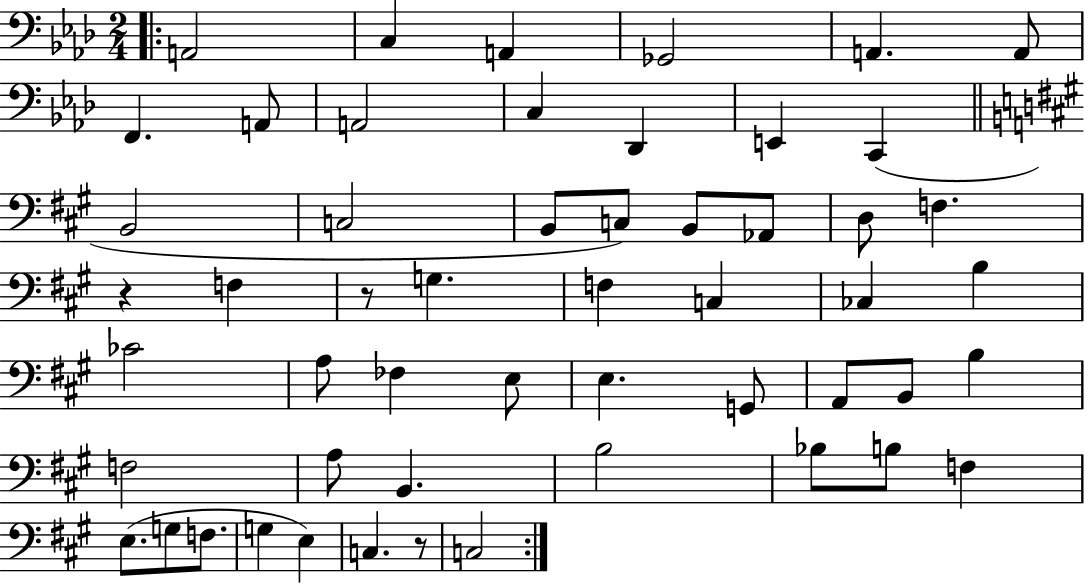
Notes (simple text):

A2/h C3/q A2/q Gb2/h A2/q. A2/e F2/q. A2/e A2/h C3/q Db2/q E2/q C2/q B2/h C3/h B2/e C3/e B2/e Ab2/e D3/e F3/q. R/q F3/q R/e G3/q. F3/q C3/q Cb3/q B3/q Cb4/h A3/e Fb3/q E3/e E3/q. G2/e A2/e B2/e B3/q F3/h A3/e B2/q. B3/h Bb3/e B3/e F3/q E3/e. G3/e F3/e. G3/q E3/q C3/q. R/e C3/h